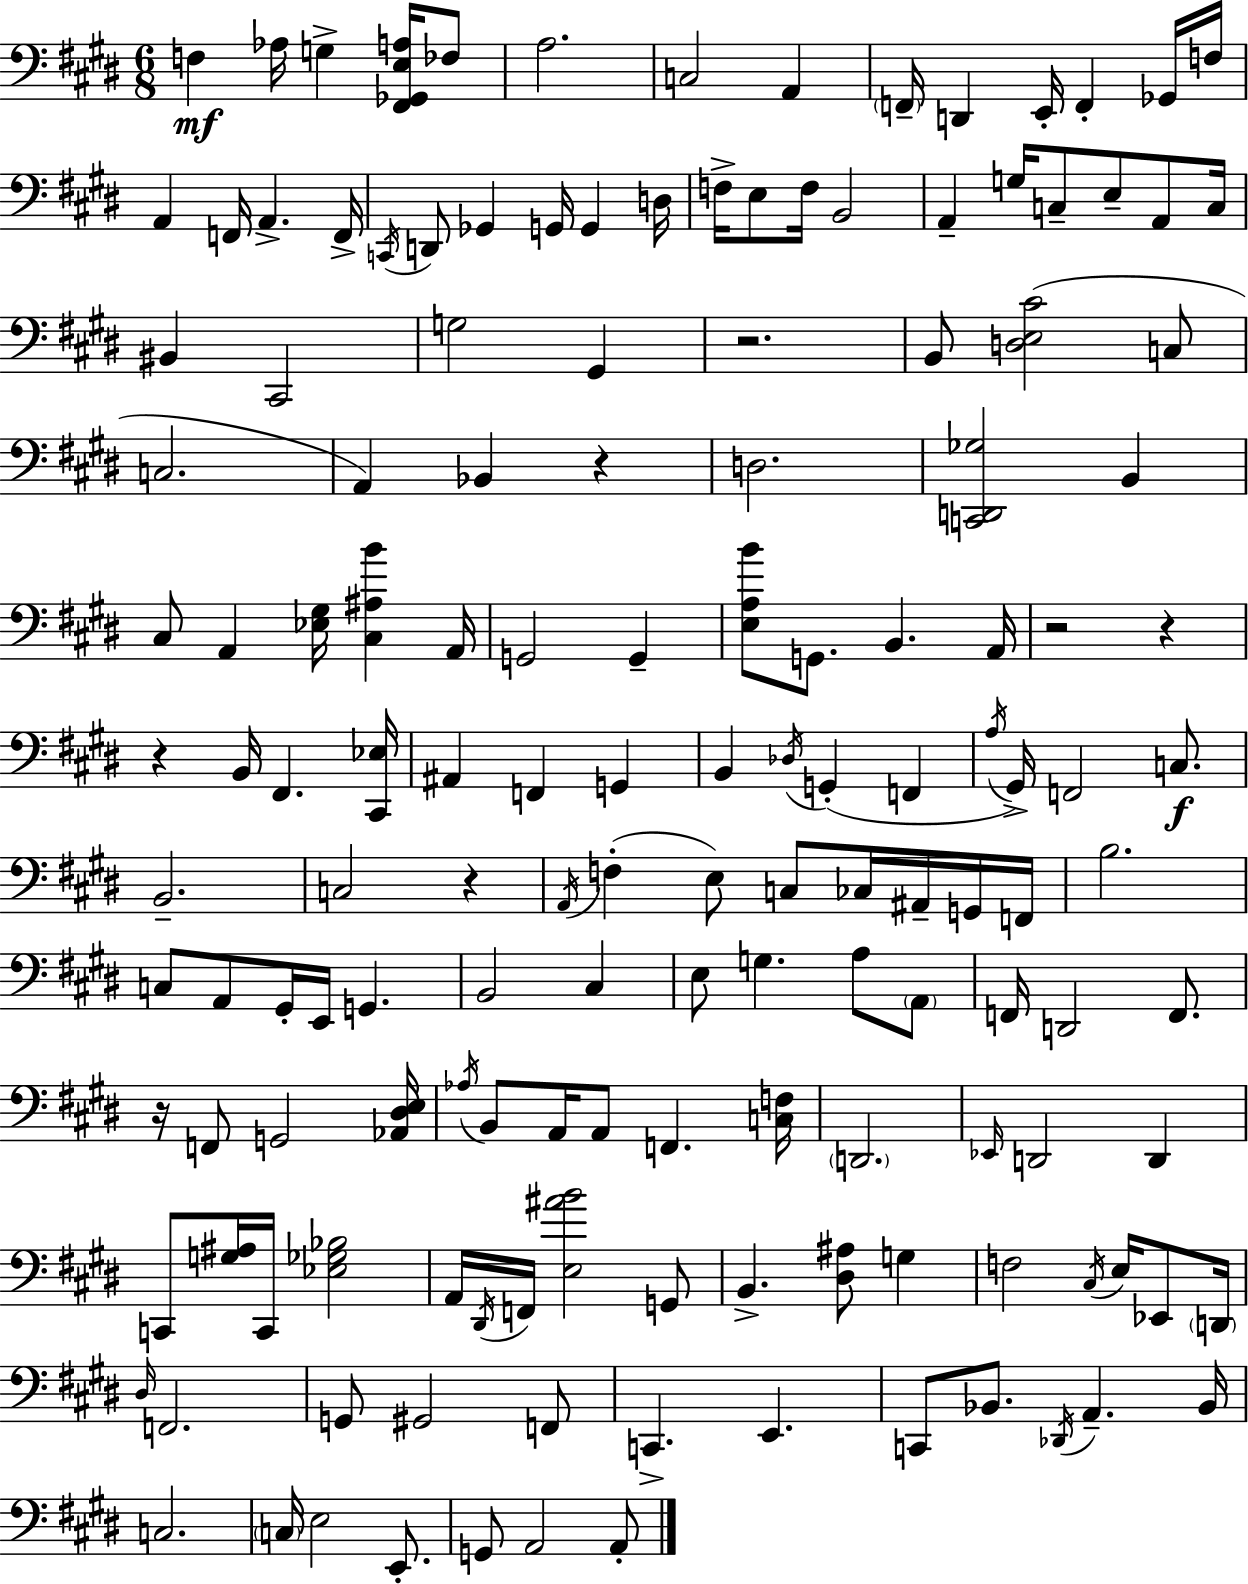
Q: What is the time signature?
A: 6/8